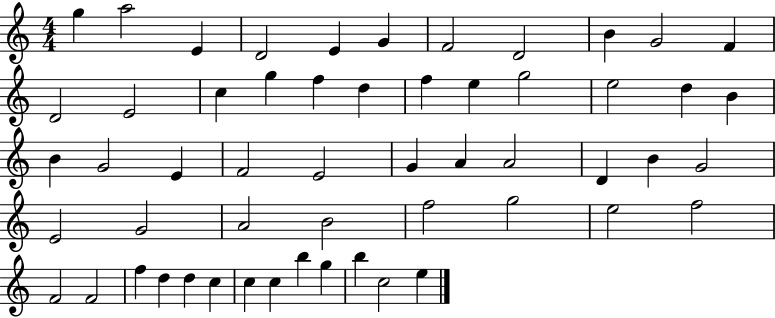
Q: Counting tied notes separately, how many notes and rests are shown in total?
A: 55